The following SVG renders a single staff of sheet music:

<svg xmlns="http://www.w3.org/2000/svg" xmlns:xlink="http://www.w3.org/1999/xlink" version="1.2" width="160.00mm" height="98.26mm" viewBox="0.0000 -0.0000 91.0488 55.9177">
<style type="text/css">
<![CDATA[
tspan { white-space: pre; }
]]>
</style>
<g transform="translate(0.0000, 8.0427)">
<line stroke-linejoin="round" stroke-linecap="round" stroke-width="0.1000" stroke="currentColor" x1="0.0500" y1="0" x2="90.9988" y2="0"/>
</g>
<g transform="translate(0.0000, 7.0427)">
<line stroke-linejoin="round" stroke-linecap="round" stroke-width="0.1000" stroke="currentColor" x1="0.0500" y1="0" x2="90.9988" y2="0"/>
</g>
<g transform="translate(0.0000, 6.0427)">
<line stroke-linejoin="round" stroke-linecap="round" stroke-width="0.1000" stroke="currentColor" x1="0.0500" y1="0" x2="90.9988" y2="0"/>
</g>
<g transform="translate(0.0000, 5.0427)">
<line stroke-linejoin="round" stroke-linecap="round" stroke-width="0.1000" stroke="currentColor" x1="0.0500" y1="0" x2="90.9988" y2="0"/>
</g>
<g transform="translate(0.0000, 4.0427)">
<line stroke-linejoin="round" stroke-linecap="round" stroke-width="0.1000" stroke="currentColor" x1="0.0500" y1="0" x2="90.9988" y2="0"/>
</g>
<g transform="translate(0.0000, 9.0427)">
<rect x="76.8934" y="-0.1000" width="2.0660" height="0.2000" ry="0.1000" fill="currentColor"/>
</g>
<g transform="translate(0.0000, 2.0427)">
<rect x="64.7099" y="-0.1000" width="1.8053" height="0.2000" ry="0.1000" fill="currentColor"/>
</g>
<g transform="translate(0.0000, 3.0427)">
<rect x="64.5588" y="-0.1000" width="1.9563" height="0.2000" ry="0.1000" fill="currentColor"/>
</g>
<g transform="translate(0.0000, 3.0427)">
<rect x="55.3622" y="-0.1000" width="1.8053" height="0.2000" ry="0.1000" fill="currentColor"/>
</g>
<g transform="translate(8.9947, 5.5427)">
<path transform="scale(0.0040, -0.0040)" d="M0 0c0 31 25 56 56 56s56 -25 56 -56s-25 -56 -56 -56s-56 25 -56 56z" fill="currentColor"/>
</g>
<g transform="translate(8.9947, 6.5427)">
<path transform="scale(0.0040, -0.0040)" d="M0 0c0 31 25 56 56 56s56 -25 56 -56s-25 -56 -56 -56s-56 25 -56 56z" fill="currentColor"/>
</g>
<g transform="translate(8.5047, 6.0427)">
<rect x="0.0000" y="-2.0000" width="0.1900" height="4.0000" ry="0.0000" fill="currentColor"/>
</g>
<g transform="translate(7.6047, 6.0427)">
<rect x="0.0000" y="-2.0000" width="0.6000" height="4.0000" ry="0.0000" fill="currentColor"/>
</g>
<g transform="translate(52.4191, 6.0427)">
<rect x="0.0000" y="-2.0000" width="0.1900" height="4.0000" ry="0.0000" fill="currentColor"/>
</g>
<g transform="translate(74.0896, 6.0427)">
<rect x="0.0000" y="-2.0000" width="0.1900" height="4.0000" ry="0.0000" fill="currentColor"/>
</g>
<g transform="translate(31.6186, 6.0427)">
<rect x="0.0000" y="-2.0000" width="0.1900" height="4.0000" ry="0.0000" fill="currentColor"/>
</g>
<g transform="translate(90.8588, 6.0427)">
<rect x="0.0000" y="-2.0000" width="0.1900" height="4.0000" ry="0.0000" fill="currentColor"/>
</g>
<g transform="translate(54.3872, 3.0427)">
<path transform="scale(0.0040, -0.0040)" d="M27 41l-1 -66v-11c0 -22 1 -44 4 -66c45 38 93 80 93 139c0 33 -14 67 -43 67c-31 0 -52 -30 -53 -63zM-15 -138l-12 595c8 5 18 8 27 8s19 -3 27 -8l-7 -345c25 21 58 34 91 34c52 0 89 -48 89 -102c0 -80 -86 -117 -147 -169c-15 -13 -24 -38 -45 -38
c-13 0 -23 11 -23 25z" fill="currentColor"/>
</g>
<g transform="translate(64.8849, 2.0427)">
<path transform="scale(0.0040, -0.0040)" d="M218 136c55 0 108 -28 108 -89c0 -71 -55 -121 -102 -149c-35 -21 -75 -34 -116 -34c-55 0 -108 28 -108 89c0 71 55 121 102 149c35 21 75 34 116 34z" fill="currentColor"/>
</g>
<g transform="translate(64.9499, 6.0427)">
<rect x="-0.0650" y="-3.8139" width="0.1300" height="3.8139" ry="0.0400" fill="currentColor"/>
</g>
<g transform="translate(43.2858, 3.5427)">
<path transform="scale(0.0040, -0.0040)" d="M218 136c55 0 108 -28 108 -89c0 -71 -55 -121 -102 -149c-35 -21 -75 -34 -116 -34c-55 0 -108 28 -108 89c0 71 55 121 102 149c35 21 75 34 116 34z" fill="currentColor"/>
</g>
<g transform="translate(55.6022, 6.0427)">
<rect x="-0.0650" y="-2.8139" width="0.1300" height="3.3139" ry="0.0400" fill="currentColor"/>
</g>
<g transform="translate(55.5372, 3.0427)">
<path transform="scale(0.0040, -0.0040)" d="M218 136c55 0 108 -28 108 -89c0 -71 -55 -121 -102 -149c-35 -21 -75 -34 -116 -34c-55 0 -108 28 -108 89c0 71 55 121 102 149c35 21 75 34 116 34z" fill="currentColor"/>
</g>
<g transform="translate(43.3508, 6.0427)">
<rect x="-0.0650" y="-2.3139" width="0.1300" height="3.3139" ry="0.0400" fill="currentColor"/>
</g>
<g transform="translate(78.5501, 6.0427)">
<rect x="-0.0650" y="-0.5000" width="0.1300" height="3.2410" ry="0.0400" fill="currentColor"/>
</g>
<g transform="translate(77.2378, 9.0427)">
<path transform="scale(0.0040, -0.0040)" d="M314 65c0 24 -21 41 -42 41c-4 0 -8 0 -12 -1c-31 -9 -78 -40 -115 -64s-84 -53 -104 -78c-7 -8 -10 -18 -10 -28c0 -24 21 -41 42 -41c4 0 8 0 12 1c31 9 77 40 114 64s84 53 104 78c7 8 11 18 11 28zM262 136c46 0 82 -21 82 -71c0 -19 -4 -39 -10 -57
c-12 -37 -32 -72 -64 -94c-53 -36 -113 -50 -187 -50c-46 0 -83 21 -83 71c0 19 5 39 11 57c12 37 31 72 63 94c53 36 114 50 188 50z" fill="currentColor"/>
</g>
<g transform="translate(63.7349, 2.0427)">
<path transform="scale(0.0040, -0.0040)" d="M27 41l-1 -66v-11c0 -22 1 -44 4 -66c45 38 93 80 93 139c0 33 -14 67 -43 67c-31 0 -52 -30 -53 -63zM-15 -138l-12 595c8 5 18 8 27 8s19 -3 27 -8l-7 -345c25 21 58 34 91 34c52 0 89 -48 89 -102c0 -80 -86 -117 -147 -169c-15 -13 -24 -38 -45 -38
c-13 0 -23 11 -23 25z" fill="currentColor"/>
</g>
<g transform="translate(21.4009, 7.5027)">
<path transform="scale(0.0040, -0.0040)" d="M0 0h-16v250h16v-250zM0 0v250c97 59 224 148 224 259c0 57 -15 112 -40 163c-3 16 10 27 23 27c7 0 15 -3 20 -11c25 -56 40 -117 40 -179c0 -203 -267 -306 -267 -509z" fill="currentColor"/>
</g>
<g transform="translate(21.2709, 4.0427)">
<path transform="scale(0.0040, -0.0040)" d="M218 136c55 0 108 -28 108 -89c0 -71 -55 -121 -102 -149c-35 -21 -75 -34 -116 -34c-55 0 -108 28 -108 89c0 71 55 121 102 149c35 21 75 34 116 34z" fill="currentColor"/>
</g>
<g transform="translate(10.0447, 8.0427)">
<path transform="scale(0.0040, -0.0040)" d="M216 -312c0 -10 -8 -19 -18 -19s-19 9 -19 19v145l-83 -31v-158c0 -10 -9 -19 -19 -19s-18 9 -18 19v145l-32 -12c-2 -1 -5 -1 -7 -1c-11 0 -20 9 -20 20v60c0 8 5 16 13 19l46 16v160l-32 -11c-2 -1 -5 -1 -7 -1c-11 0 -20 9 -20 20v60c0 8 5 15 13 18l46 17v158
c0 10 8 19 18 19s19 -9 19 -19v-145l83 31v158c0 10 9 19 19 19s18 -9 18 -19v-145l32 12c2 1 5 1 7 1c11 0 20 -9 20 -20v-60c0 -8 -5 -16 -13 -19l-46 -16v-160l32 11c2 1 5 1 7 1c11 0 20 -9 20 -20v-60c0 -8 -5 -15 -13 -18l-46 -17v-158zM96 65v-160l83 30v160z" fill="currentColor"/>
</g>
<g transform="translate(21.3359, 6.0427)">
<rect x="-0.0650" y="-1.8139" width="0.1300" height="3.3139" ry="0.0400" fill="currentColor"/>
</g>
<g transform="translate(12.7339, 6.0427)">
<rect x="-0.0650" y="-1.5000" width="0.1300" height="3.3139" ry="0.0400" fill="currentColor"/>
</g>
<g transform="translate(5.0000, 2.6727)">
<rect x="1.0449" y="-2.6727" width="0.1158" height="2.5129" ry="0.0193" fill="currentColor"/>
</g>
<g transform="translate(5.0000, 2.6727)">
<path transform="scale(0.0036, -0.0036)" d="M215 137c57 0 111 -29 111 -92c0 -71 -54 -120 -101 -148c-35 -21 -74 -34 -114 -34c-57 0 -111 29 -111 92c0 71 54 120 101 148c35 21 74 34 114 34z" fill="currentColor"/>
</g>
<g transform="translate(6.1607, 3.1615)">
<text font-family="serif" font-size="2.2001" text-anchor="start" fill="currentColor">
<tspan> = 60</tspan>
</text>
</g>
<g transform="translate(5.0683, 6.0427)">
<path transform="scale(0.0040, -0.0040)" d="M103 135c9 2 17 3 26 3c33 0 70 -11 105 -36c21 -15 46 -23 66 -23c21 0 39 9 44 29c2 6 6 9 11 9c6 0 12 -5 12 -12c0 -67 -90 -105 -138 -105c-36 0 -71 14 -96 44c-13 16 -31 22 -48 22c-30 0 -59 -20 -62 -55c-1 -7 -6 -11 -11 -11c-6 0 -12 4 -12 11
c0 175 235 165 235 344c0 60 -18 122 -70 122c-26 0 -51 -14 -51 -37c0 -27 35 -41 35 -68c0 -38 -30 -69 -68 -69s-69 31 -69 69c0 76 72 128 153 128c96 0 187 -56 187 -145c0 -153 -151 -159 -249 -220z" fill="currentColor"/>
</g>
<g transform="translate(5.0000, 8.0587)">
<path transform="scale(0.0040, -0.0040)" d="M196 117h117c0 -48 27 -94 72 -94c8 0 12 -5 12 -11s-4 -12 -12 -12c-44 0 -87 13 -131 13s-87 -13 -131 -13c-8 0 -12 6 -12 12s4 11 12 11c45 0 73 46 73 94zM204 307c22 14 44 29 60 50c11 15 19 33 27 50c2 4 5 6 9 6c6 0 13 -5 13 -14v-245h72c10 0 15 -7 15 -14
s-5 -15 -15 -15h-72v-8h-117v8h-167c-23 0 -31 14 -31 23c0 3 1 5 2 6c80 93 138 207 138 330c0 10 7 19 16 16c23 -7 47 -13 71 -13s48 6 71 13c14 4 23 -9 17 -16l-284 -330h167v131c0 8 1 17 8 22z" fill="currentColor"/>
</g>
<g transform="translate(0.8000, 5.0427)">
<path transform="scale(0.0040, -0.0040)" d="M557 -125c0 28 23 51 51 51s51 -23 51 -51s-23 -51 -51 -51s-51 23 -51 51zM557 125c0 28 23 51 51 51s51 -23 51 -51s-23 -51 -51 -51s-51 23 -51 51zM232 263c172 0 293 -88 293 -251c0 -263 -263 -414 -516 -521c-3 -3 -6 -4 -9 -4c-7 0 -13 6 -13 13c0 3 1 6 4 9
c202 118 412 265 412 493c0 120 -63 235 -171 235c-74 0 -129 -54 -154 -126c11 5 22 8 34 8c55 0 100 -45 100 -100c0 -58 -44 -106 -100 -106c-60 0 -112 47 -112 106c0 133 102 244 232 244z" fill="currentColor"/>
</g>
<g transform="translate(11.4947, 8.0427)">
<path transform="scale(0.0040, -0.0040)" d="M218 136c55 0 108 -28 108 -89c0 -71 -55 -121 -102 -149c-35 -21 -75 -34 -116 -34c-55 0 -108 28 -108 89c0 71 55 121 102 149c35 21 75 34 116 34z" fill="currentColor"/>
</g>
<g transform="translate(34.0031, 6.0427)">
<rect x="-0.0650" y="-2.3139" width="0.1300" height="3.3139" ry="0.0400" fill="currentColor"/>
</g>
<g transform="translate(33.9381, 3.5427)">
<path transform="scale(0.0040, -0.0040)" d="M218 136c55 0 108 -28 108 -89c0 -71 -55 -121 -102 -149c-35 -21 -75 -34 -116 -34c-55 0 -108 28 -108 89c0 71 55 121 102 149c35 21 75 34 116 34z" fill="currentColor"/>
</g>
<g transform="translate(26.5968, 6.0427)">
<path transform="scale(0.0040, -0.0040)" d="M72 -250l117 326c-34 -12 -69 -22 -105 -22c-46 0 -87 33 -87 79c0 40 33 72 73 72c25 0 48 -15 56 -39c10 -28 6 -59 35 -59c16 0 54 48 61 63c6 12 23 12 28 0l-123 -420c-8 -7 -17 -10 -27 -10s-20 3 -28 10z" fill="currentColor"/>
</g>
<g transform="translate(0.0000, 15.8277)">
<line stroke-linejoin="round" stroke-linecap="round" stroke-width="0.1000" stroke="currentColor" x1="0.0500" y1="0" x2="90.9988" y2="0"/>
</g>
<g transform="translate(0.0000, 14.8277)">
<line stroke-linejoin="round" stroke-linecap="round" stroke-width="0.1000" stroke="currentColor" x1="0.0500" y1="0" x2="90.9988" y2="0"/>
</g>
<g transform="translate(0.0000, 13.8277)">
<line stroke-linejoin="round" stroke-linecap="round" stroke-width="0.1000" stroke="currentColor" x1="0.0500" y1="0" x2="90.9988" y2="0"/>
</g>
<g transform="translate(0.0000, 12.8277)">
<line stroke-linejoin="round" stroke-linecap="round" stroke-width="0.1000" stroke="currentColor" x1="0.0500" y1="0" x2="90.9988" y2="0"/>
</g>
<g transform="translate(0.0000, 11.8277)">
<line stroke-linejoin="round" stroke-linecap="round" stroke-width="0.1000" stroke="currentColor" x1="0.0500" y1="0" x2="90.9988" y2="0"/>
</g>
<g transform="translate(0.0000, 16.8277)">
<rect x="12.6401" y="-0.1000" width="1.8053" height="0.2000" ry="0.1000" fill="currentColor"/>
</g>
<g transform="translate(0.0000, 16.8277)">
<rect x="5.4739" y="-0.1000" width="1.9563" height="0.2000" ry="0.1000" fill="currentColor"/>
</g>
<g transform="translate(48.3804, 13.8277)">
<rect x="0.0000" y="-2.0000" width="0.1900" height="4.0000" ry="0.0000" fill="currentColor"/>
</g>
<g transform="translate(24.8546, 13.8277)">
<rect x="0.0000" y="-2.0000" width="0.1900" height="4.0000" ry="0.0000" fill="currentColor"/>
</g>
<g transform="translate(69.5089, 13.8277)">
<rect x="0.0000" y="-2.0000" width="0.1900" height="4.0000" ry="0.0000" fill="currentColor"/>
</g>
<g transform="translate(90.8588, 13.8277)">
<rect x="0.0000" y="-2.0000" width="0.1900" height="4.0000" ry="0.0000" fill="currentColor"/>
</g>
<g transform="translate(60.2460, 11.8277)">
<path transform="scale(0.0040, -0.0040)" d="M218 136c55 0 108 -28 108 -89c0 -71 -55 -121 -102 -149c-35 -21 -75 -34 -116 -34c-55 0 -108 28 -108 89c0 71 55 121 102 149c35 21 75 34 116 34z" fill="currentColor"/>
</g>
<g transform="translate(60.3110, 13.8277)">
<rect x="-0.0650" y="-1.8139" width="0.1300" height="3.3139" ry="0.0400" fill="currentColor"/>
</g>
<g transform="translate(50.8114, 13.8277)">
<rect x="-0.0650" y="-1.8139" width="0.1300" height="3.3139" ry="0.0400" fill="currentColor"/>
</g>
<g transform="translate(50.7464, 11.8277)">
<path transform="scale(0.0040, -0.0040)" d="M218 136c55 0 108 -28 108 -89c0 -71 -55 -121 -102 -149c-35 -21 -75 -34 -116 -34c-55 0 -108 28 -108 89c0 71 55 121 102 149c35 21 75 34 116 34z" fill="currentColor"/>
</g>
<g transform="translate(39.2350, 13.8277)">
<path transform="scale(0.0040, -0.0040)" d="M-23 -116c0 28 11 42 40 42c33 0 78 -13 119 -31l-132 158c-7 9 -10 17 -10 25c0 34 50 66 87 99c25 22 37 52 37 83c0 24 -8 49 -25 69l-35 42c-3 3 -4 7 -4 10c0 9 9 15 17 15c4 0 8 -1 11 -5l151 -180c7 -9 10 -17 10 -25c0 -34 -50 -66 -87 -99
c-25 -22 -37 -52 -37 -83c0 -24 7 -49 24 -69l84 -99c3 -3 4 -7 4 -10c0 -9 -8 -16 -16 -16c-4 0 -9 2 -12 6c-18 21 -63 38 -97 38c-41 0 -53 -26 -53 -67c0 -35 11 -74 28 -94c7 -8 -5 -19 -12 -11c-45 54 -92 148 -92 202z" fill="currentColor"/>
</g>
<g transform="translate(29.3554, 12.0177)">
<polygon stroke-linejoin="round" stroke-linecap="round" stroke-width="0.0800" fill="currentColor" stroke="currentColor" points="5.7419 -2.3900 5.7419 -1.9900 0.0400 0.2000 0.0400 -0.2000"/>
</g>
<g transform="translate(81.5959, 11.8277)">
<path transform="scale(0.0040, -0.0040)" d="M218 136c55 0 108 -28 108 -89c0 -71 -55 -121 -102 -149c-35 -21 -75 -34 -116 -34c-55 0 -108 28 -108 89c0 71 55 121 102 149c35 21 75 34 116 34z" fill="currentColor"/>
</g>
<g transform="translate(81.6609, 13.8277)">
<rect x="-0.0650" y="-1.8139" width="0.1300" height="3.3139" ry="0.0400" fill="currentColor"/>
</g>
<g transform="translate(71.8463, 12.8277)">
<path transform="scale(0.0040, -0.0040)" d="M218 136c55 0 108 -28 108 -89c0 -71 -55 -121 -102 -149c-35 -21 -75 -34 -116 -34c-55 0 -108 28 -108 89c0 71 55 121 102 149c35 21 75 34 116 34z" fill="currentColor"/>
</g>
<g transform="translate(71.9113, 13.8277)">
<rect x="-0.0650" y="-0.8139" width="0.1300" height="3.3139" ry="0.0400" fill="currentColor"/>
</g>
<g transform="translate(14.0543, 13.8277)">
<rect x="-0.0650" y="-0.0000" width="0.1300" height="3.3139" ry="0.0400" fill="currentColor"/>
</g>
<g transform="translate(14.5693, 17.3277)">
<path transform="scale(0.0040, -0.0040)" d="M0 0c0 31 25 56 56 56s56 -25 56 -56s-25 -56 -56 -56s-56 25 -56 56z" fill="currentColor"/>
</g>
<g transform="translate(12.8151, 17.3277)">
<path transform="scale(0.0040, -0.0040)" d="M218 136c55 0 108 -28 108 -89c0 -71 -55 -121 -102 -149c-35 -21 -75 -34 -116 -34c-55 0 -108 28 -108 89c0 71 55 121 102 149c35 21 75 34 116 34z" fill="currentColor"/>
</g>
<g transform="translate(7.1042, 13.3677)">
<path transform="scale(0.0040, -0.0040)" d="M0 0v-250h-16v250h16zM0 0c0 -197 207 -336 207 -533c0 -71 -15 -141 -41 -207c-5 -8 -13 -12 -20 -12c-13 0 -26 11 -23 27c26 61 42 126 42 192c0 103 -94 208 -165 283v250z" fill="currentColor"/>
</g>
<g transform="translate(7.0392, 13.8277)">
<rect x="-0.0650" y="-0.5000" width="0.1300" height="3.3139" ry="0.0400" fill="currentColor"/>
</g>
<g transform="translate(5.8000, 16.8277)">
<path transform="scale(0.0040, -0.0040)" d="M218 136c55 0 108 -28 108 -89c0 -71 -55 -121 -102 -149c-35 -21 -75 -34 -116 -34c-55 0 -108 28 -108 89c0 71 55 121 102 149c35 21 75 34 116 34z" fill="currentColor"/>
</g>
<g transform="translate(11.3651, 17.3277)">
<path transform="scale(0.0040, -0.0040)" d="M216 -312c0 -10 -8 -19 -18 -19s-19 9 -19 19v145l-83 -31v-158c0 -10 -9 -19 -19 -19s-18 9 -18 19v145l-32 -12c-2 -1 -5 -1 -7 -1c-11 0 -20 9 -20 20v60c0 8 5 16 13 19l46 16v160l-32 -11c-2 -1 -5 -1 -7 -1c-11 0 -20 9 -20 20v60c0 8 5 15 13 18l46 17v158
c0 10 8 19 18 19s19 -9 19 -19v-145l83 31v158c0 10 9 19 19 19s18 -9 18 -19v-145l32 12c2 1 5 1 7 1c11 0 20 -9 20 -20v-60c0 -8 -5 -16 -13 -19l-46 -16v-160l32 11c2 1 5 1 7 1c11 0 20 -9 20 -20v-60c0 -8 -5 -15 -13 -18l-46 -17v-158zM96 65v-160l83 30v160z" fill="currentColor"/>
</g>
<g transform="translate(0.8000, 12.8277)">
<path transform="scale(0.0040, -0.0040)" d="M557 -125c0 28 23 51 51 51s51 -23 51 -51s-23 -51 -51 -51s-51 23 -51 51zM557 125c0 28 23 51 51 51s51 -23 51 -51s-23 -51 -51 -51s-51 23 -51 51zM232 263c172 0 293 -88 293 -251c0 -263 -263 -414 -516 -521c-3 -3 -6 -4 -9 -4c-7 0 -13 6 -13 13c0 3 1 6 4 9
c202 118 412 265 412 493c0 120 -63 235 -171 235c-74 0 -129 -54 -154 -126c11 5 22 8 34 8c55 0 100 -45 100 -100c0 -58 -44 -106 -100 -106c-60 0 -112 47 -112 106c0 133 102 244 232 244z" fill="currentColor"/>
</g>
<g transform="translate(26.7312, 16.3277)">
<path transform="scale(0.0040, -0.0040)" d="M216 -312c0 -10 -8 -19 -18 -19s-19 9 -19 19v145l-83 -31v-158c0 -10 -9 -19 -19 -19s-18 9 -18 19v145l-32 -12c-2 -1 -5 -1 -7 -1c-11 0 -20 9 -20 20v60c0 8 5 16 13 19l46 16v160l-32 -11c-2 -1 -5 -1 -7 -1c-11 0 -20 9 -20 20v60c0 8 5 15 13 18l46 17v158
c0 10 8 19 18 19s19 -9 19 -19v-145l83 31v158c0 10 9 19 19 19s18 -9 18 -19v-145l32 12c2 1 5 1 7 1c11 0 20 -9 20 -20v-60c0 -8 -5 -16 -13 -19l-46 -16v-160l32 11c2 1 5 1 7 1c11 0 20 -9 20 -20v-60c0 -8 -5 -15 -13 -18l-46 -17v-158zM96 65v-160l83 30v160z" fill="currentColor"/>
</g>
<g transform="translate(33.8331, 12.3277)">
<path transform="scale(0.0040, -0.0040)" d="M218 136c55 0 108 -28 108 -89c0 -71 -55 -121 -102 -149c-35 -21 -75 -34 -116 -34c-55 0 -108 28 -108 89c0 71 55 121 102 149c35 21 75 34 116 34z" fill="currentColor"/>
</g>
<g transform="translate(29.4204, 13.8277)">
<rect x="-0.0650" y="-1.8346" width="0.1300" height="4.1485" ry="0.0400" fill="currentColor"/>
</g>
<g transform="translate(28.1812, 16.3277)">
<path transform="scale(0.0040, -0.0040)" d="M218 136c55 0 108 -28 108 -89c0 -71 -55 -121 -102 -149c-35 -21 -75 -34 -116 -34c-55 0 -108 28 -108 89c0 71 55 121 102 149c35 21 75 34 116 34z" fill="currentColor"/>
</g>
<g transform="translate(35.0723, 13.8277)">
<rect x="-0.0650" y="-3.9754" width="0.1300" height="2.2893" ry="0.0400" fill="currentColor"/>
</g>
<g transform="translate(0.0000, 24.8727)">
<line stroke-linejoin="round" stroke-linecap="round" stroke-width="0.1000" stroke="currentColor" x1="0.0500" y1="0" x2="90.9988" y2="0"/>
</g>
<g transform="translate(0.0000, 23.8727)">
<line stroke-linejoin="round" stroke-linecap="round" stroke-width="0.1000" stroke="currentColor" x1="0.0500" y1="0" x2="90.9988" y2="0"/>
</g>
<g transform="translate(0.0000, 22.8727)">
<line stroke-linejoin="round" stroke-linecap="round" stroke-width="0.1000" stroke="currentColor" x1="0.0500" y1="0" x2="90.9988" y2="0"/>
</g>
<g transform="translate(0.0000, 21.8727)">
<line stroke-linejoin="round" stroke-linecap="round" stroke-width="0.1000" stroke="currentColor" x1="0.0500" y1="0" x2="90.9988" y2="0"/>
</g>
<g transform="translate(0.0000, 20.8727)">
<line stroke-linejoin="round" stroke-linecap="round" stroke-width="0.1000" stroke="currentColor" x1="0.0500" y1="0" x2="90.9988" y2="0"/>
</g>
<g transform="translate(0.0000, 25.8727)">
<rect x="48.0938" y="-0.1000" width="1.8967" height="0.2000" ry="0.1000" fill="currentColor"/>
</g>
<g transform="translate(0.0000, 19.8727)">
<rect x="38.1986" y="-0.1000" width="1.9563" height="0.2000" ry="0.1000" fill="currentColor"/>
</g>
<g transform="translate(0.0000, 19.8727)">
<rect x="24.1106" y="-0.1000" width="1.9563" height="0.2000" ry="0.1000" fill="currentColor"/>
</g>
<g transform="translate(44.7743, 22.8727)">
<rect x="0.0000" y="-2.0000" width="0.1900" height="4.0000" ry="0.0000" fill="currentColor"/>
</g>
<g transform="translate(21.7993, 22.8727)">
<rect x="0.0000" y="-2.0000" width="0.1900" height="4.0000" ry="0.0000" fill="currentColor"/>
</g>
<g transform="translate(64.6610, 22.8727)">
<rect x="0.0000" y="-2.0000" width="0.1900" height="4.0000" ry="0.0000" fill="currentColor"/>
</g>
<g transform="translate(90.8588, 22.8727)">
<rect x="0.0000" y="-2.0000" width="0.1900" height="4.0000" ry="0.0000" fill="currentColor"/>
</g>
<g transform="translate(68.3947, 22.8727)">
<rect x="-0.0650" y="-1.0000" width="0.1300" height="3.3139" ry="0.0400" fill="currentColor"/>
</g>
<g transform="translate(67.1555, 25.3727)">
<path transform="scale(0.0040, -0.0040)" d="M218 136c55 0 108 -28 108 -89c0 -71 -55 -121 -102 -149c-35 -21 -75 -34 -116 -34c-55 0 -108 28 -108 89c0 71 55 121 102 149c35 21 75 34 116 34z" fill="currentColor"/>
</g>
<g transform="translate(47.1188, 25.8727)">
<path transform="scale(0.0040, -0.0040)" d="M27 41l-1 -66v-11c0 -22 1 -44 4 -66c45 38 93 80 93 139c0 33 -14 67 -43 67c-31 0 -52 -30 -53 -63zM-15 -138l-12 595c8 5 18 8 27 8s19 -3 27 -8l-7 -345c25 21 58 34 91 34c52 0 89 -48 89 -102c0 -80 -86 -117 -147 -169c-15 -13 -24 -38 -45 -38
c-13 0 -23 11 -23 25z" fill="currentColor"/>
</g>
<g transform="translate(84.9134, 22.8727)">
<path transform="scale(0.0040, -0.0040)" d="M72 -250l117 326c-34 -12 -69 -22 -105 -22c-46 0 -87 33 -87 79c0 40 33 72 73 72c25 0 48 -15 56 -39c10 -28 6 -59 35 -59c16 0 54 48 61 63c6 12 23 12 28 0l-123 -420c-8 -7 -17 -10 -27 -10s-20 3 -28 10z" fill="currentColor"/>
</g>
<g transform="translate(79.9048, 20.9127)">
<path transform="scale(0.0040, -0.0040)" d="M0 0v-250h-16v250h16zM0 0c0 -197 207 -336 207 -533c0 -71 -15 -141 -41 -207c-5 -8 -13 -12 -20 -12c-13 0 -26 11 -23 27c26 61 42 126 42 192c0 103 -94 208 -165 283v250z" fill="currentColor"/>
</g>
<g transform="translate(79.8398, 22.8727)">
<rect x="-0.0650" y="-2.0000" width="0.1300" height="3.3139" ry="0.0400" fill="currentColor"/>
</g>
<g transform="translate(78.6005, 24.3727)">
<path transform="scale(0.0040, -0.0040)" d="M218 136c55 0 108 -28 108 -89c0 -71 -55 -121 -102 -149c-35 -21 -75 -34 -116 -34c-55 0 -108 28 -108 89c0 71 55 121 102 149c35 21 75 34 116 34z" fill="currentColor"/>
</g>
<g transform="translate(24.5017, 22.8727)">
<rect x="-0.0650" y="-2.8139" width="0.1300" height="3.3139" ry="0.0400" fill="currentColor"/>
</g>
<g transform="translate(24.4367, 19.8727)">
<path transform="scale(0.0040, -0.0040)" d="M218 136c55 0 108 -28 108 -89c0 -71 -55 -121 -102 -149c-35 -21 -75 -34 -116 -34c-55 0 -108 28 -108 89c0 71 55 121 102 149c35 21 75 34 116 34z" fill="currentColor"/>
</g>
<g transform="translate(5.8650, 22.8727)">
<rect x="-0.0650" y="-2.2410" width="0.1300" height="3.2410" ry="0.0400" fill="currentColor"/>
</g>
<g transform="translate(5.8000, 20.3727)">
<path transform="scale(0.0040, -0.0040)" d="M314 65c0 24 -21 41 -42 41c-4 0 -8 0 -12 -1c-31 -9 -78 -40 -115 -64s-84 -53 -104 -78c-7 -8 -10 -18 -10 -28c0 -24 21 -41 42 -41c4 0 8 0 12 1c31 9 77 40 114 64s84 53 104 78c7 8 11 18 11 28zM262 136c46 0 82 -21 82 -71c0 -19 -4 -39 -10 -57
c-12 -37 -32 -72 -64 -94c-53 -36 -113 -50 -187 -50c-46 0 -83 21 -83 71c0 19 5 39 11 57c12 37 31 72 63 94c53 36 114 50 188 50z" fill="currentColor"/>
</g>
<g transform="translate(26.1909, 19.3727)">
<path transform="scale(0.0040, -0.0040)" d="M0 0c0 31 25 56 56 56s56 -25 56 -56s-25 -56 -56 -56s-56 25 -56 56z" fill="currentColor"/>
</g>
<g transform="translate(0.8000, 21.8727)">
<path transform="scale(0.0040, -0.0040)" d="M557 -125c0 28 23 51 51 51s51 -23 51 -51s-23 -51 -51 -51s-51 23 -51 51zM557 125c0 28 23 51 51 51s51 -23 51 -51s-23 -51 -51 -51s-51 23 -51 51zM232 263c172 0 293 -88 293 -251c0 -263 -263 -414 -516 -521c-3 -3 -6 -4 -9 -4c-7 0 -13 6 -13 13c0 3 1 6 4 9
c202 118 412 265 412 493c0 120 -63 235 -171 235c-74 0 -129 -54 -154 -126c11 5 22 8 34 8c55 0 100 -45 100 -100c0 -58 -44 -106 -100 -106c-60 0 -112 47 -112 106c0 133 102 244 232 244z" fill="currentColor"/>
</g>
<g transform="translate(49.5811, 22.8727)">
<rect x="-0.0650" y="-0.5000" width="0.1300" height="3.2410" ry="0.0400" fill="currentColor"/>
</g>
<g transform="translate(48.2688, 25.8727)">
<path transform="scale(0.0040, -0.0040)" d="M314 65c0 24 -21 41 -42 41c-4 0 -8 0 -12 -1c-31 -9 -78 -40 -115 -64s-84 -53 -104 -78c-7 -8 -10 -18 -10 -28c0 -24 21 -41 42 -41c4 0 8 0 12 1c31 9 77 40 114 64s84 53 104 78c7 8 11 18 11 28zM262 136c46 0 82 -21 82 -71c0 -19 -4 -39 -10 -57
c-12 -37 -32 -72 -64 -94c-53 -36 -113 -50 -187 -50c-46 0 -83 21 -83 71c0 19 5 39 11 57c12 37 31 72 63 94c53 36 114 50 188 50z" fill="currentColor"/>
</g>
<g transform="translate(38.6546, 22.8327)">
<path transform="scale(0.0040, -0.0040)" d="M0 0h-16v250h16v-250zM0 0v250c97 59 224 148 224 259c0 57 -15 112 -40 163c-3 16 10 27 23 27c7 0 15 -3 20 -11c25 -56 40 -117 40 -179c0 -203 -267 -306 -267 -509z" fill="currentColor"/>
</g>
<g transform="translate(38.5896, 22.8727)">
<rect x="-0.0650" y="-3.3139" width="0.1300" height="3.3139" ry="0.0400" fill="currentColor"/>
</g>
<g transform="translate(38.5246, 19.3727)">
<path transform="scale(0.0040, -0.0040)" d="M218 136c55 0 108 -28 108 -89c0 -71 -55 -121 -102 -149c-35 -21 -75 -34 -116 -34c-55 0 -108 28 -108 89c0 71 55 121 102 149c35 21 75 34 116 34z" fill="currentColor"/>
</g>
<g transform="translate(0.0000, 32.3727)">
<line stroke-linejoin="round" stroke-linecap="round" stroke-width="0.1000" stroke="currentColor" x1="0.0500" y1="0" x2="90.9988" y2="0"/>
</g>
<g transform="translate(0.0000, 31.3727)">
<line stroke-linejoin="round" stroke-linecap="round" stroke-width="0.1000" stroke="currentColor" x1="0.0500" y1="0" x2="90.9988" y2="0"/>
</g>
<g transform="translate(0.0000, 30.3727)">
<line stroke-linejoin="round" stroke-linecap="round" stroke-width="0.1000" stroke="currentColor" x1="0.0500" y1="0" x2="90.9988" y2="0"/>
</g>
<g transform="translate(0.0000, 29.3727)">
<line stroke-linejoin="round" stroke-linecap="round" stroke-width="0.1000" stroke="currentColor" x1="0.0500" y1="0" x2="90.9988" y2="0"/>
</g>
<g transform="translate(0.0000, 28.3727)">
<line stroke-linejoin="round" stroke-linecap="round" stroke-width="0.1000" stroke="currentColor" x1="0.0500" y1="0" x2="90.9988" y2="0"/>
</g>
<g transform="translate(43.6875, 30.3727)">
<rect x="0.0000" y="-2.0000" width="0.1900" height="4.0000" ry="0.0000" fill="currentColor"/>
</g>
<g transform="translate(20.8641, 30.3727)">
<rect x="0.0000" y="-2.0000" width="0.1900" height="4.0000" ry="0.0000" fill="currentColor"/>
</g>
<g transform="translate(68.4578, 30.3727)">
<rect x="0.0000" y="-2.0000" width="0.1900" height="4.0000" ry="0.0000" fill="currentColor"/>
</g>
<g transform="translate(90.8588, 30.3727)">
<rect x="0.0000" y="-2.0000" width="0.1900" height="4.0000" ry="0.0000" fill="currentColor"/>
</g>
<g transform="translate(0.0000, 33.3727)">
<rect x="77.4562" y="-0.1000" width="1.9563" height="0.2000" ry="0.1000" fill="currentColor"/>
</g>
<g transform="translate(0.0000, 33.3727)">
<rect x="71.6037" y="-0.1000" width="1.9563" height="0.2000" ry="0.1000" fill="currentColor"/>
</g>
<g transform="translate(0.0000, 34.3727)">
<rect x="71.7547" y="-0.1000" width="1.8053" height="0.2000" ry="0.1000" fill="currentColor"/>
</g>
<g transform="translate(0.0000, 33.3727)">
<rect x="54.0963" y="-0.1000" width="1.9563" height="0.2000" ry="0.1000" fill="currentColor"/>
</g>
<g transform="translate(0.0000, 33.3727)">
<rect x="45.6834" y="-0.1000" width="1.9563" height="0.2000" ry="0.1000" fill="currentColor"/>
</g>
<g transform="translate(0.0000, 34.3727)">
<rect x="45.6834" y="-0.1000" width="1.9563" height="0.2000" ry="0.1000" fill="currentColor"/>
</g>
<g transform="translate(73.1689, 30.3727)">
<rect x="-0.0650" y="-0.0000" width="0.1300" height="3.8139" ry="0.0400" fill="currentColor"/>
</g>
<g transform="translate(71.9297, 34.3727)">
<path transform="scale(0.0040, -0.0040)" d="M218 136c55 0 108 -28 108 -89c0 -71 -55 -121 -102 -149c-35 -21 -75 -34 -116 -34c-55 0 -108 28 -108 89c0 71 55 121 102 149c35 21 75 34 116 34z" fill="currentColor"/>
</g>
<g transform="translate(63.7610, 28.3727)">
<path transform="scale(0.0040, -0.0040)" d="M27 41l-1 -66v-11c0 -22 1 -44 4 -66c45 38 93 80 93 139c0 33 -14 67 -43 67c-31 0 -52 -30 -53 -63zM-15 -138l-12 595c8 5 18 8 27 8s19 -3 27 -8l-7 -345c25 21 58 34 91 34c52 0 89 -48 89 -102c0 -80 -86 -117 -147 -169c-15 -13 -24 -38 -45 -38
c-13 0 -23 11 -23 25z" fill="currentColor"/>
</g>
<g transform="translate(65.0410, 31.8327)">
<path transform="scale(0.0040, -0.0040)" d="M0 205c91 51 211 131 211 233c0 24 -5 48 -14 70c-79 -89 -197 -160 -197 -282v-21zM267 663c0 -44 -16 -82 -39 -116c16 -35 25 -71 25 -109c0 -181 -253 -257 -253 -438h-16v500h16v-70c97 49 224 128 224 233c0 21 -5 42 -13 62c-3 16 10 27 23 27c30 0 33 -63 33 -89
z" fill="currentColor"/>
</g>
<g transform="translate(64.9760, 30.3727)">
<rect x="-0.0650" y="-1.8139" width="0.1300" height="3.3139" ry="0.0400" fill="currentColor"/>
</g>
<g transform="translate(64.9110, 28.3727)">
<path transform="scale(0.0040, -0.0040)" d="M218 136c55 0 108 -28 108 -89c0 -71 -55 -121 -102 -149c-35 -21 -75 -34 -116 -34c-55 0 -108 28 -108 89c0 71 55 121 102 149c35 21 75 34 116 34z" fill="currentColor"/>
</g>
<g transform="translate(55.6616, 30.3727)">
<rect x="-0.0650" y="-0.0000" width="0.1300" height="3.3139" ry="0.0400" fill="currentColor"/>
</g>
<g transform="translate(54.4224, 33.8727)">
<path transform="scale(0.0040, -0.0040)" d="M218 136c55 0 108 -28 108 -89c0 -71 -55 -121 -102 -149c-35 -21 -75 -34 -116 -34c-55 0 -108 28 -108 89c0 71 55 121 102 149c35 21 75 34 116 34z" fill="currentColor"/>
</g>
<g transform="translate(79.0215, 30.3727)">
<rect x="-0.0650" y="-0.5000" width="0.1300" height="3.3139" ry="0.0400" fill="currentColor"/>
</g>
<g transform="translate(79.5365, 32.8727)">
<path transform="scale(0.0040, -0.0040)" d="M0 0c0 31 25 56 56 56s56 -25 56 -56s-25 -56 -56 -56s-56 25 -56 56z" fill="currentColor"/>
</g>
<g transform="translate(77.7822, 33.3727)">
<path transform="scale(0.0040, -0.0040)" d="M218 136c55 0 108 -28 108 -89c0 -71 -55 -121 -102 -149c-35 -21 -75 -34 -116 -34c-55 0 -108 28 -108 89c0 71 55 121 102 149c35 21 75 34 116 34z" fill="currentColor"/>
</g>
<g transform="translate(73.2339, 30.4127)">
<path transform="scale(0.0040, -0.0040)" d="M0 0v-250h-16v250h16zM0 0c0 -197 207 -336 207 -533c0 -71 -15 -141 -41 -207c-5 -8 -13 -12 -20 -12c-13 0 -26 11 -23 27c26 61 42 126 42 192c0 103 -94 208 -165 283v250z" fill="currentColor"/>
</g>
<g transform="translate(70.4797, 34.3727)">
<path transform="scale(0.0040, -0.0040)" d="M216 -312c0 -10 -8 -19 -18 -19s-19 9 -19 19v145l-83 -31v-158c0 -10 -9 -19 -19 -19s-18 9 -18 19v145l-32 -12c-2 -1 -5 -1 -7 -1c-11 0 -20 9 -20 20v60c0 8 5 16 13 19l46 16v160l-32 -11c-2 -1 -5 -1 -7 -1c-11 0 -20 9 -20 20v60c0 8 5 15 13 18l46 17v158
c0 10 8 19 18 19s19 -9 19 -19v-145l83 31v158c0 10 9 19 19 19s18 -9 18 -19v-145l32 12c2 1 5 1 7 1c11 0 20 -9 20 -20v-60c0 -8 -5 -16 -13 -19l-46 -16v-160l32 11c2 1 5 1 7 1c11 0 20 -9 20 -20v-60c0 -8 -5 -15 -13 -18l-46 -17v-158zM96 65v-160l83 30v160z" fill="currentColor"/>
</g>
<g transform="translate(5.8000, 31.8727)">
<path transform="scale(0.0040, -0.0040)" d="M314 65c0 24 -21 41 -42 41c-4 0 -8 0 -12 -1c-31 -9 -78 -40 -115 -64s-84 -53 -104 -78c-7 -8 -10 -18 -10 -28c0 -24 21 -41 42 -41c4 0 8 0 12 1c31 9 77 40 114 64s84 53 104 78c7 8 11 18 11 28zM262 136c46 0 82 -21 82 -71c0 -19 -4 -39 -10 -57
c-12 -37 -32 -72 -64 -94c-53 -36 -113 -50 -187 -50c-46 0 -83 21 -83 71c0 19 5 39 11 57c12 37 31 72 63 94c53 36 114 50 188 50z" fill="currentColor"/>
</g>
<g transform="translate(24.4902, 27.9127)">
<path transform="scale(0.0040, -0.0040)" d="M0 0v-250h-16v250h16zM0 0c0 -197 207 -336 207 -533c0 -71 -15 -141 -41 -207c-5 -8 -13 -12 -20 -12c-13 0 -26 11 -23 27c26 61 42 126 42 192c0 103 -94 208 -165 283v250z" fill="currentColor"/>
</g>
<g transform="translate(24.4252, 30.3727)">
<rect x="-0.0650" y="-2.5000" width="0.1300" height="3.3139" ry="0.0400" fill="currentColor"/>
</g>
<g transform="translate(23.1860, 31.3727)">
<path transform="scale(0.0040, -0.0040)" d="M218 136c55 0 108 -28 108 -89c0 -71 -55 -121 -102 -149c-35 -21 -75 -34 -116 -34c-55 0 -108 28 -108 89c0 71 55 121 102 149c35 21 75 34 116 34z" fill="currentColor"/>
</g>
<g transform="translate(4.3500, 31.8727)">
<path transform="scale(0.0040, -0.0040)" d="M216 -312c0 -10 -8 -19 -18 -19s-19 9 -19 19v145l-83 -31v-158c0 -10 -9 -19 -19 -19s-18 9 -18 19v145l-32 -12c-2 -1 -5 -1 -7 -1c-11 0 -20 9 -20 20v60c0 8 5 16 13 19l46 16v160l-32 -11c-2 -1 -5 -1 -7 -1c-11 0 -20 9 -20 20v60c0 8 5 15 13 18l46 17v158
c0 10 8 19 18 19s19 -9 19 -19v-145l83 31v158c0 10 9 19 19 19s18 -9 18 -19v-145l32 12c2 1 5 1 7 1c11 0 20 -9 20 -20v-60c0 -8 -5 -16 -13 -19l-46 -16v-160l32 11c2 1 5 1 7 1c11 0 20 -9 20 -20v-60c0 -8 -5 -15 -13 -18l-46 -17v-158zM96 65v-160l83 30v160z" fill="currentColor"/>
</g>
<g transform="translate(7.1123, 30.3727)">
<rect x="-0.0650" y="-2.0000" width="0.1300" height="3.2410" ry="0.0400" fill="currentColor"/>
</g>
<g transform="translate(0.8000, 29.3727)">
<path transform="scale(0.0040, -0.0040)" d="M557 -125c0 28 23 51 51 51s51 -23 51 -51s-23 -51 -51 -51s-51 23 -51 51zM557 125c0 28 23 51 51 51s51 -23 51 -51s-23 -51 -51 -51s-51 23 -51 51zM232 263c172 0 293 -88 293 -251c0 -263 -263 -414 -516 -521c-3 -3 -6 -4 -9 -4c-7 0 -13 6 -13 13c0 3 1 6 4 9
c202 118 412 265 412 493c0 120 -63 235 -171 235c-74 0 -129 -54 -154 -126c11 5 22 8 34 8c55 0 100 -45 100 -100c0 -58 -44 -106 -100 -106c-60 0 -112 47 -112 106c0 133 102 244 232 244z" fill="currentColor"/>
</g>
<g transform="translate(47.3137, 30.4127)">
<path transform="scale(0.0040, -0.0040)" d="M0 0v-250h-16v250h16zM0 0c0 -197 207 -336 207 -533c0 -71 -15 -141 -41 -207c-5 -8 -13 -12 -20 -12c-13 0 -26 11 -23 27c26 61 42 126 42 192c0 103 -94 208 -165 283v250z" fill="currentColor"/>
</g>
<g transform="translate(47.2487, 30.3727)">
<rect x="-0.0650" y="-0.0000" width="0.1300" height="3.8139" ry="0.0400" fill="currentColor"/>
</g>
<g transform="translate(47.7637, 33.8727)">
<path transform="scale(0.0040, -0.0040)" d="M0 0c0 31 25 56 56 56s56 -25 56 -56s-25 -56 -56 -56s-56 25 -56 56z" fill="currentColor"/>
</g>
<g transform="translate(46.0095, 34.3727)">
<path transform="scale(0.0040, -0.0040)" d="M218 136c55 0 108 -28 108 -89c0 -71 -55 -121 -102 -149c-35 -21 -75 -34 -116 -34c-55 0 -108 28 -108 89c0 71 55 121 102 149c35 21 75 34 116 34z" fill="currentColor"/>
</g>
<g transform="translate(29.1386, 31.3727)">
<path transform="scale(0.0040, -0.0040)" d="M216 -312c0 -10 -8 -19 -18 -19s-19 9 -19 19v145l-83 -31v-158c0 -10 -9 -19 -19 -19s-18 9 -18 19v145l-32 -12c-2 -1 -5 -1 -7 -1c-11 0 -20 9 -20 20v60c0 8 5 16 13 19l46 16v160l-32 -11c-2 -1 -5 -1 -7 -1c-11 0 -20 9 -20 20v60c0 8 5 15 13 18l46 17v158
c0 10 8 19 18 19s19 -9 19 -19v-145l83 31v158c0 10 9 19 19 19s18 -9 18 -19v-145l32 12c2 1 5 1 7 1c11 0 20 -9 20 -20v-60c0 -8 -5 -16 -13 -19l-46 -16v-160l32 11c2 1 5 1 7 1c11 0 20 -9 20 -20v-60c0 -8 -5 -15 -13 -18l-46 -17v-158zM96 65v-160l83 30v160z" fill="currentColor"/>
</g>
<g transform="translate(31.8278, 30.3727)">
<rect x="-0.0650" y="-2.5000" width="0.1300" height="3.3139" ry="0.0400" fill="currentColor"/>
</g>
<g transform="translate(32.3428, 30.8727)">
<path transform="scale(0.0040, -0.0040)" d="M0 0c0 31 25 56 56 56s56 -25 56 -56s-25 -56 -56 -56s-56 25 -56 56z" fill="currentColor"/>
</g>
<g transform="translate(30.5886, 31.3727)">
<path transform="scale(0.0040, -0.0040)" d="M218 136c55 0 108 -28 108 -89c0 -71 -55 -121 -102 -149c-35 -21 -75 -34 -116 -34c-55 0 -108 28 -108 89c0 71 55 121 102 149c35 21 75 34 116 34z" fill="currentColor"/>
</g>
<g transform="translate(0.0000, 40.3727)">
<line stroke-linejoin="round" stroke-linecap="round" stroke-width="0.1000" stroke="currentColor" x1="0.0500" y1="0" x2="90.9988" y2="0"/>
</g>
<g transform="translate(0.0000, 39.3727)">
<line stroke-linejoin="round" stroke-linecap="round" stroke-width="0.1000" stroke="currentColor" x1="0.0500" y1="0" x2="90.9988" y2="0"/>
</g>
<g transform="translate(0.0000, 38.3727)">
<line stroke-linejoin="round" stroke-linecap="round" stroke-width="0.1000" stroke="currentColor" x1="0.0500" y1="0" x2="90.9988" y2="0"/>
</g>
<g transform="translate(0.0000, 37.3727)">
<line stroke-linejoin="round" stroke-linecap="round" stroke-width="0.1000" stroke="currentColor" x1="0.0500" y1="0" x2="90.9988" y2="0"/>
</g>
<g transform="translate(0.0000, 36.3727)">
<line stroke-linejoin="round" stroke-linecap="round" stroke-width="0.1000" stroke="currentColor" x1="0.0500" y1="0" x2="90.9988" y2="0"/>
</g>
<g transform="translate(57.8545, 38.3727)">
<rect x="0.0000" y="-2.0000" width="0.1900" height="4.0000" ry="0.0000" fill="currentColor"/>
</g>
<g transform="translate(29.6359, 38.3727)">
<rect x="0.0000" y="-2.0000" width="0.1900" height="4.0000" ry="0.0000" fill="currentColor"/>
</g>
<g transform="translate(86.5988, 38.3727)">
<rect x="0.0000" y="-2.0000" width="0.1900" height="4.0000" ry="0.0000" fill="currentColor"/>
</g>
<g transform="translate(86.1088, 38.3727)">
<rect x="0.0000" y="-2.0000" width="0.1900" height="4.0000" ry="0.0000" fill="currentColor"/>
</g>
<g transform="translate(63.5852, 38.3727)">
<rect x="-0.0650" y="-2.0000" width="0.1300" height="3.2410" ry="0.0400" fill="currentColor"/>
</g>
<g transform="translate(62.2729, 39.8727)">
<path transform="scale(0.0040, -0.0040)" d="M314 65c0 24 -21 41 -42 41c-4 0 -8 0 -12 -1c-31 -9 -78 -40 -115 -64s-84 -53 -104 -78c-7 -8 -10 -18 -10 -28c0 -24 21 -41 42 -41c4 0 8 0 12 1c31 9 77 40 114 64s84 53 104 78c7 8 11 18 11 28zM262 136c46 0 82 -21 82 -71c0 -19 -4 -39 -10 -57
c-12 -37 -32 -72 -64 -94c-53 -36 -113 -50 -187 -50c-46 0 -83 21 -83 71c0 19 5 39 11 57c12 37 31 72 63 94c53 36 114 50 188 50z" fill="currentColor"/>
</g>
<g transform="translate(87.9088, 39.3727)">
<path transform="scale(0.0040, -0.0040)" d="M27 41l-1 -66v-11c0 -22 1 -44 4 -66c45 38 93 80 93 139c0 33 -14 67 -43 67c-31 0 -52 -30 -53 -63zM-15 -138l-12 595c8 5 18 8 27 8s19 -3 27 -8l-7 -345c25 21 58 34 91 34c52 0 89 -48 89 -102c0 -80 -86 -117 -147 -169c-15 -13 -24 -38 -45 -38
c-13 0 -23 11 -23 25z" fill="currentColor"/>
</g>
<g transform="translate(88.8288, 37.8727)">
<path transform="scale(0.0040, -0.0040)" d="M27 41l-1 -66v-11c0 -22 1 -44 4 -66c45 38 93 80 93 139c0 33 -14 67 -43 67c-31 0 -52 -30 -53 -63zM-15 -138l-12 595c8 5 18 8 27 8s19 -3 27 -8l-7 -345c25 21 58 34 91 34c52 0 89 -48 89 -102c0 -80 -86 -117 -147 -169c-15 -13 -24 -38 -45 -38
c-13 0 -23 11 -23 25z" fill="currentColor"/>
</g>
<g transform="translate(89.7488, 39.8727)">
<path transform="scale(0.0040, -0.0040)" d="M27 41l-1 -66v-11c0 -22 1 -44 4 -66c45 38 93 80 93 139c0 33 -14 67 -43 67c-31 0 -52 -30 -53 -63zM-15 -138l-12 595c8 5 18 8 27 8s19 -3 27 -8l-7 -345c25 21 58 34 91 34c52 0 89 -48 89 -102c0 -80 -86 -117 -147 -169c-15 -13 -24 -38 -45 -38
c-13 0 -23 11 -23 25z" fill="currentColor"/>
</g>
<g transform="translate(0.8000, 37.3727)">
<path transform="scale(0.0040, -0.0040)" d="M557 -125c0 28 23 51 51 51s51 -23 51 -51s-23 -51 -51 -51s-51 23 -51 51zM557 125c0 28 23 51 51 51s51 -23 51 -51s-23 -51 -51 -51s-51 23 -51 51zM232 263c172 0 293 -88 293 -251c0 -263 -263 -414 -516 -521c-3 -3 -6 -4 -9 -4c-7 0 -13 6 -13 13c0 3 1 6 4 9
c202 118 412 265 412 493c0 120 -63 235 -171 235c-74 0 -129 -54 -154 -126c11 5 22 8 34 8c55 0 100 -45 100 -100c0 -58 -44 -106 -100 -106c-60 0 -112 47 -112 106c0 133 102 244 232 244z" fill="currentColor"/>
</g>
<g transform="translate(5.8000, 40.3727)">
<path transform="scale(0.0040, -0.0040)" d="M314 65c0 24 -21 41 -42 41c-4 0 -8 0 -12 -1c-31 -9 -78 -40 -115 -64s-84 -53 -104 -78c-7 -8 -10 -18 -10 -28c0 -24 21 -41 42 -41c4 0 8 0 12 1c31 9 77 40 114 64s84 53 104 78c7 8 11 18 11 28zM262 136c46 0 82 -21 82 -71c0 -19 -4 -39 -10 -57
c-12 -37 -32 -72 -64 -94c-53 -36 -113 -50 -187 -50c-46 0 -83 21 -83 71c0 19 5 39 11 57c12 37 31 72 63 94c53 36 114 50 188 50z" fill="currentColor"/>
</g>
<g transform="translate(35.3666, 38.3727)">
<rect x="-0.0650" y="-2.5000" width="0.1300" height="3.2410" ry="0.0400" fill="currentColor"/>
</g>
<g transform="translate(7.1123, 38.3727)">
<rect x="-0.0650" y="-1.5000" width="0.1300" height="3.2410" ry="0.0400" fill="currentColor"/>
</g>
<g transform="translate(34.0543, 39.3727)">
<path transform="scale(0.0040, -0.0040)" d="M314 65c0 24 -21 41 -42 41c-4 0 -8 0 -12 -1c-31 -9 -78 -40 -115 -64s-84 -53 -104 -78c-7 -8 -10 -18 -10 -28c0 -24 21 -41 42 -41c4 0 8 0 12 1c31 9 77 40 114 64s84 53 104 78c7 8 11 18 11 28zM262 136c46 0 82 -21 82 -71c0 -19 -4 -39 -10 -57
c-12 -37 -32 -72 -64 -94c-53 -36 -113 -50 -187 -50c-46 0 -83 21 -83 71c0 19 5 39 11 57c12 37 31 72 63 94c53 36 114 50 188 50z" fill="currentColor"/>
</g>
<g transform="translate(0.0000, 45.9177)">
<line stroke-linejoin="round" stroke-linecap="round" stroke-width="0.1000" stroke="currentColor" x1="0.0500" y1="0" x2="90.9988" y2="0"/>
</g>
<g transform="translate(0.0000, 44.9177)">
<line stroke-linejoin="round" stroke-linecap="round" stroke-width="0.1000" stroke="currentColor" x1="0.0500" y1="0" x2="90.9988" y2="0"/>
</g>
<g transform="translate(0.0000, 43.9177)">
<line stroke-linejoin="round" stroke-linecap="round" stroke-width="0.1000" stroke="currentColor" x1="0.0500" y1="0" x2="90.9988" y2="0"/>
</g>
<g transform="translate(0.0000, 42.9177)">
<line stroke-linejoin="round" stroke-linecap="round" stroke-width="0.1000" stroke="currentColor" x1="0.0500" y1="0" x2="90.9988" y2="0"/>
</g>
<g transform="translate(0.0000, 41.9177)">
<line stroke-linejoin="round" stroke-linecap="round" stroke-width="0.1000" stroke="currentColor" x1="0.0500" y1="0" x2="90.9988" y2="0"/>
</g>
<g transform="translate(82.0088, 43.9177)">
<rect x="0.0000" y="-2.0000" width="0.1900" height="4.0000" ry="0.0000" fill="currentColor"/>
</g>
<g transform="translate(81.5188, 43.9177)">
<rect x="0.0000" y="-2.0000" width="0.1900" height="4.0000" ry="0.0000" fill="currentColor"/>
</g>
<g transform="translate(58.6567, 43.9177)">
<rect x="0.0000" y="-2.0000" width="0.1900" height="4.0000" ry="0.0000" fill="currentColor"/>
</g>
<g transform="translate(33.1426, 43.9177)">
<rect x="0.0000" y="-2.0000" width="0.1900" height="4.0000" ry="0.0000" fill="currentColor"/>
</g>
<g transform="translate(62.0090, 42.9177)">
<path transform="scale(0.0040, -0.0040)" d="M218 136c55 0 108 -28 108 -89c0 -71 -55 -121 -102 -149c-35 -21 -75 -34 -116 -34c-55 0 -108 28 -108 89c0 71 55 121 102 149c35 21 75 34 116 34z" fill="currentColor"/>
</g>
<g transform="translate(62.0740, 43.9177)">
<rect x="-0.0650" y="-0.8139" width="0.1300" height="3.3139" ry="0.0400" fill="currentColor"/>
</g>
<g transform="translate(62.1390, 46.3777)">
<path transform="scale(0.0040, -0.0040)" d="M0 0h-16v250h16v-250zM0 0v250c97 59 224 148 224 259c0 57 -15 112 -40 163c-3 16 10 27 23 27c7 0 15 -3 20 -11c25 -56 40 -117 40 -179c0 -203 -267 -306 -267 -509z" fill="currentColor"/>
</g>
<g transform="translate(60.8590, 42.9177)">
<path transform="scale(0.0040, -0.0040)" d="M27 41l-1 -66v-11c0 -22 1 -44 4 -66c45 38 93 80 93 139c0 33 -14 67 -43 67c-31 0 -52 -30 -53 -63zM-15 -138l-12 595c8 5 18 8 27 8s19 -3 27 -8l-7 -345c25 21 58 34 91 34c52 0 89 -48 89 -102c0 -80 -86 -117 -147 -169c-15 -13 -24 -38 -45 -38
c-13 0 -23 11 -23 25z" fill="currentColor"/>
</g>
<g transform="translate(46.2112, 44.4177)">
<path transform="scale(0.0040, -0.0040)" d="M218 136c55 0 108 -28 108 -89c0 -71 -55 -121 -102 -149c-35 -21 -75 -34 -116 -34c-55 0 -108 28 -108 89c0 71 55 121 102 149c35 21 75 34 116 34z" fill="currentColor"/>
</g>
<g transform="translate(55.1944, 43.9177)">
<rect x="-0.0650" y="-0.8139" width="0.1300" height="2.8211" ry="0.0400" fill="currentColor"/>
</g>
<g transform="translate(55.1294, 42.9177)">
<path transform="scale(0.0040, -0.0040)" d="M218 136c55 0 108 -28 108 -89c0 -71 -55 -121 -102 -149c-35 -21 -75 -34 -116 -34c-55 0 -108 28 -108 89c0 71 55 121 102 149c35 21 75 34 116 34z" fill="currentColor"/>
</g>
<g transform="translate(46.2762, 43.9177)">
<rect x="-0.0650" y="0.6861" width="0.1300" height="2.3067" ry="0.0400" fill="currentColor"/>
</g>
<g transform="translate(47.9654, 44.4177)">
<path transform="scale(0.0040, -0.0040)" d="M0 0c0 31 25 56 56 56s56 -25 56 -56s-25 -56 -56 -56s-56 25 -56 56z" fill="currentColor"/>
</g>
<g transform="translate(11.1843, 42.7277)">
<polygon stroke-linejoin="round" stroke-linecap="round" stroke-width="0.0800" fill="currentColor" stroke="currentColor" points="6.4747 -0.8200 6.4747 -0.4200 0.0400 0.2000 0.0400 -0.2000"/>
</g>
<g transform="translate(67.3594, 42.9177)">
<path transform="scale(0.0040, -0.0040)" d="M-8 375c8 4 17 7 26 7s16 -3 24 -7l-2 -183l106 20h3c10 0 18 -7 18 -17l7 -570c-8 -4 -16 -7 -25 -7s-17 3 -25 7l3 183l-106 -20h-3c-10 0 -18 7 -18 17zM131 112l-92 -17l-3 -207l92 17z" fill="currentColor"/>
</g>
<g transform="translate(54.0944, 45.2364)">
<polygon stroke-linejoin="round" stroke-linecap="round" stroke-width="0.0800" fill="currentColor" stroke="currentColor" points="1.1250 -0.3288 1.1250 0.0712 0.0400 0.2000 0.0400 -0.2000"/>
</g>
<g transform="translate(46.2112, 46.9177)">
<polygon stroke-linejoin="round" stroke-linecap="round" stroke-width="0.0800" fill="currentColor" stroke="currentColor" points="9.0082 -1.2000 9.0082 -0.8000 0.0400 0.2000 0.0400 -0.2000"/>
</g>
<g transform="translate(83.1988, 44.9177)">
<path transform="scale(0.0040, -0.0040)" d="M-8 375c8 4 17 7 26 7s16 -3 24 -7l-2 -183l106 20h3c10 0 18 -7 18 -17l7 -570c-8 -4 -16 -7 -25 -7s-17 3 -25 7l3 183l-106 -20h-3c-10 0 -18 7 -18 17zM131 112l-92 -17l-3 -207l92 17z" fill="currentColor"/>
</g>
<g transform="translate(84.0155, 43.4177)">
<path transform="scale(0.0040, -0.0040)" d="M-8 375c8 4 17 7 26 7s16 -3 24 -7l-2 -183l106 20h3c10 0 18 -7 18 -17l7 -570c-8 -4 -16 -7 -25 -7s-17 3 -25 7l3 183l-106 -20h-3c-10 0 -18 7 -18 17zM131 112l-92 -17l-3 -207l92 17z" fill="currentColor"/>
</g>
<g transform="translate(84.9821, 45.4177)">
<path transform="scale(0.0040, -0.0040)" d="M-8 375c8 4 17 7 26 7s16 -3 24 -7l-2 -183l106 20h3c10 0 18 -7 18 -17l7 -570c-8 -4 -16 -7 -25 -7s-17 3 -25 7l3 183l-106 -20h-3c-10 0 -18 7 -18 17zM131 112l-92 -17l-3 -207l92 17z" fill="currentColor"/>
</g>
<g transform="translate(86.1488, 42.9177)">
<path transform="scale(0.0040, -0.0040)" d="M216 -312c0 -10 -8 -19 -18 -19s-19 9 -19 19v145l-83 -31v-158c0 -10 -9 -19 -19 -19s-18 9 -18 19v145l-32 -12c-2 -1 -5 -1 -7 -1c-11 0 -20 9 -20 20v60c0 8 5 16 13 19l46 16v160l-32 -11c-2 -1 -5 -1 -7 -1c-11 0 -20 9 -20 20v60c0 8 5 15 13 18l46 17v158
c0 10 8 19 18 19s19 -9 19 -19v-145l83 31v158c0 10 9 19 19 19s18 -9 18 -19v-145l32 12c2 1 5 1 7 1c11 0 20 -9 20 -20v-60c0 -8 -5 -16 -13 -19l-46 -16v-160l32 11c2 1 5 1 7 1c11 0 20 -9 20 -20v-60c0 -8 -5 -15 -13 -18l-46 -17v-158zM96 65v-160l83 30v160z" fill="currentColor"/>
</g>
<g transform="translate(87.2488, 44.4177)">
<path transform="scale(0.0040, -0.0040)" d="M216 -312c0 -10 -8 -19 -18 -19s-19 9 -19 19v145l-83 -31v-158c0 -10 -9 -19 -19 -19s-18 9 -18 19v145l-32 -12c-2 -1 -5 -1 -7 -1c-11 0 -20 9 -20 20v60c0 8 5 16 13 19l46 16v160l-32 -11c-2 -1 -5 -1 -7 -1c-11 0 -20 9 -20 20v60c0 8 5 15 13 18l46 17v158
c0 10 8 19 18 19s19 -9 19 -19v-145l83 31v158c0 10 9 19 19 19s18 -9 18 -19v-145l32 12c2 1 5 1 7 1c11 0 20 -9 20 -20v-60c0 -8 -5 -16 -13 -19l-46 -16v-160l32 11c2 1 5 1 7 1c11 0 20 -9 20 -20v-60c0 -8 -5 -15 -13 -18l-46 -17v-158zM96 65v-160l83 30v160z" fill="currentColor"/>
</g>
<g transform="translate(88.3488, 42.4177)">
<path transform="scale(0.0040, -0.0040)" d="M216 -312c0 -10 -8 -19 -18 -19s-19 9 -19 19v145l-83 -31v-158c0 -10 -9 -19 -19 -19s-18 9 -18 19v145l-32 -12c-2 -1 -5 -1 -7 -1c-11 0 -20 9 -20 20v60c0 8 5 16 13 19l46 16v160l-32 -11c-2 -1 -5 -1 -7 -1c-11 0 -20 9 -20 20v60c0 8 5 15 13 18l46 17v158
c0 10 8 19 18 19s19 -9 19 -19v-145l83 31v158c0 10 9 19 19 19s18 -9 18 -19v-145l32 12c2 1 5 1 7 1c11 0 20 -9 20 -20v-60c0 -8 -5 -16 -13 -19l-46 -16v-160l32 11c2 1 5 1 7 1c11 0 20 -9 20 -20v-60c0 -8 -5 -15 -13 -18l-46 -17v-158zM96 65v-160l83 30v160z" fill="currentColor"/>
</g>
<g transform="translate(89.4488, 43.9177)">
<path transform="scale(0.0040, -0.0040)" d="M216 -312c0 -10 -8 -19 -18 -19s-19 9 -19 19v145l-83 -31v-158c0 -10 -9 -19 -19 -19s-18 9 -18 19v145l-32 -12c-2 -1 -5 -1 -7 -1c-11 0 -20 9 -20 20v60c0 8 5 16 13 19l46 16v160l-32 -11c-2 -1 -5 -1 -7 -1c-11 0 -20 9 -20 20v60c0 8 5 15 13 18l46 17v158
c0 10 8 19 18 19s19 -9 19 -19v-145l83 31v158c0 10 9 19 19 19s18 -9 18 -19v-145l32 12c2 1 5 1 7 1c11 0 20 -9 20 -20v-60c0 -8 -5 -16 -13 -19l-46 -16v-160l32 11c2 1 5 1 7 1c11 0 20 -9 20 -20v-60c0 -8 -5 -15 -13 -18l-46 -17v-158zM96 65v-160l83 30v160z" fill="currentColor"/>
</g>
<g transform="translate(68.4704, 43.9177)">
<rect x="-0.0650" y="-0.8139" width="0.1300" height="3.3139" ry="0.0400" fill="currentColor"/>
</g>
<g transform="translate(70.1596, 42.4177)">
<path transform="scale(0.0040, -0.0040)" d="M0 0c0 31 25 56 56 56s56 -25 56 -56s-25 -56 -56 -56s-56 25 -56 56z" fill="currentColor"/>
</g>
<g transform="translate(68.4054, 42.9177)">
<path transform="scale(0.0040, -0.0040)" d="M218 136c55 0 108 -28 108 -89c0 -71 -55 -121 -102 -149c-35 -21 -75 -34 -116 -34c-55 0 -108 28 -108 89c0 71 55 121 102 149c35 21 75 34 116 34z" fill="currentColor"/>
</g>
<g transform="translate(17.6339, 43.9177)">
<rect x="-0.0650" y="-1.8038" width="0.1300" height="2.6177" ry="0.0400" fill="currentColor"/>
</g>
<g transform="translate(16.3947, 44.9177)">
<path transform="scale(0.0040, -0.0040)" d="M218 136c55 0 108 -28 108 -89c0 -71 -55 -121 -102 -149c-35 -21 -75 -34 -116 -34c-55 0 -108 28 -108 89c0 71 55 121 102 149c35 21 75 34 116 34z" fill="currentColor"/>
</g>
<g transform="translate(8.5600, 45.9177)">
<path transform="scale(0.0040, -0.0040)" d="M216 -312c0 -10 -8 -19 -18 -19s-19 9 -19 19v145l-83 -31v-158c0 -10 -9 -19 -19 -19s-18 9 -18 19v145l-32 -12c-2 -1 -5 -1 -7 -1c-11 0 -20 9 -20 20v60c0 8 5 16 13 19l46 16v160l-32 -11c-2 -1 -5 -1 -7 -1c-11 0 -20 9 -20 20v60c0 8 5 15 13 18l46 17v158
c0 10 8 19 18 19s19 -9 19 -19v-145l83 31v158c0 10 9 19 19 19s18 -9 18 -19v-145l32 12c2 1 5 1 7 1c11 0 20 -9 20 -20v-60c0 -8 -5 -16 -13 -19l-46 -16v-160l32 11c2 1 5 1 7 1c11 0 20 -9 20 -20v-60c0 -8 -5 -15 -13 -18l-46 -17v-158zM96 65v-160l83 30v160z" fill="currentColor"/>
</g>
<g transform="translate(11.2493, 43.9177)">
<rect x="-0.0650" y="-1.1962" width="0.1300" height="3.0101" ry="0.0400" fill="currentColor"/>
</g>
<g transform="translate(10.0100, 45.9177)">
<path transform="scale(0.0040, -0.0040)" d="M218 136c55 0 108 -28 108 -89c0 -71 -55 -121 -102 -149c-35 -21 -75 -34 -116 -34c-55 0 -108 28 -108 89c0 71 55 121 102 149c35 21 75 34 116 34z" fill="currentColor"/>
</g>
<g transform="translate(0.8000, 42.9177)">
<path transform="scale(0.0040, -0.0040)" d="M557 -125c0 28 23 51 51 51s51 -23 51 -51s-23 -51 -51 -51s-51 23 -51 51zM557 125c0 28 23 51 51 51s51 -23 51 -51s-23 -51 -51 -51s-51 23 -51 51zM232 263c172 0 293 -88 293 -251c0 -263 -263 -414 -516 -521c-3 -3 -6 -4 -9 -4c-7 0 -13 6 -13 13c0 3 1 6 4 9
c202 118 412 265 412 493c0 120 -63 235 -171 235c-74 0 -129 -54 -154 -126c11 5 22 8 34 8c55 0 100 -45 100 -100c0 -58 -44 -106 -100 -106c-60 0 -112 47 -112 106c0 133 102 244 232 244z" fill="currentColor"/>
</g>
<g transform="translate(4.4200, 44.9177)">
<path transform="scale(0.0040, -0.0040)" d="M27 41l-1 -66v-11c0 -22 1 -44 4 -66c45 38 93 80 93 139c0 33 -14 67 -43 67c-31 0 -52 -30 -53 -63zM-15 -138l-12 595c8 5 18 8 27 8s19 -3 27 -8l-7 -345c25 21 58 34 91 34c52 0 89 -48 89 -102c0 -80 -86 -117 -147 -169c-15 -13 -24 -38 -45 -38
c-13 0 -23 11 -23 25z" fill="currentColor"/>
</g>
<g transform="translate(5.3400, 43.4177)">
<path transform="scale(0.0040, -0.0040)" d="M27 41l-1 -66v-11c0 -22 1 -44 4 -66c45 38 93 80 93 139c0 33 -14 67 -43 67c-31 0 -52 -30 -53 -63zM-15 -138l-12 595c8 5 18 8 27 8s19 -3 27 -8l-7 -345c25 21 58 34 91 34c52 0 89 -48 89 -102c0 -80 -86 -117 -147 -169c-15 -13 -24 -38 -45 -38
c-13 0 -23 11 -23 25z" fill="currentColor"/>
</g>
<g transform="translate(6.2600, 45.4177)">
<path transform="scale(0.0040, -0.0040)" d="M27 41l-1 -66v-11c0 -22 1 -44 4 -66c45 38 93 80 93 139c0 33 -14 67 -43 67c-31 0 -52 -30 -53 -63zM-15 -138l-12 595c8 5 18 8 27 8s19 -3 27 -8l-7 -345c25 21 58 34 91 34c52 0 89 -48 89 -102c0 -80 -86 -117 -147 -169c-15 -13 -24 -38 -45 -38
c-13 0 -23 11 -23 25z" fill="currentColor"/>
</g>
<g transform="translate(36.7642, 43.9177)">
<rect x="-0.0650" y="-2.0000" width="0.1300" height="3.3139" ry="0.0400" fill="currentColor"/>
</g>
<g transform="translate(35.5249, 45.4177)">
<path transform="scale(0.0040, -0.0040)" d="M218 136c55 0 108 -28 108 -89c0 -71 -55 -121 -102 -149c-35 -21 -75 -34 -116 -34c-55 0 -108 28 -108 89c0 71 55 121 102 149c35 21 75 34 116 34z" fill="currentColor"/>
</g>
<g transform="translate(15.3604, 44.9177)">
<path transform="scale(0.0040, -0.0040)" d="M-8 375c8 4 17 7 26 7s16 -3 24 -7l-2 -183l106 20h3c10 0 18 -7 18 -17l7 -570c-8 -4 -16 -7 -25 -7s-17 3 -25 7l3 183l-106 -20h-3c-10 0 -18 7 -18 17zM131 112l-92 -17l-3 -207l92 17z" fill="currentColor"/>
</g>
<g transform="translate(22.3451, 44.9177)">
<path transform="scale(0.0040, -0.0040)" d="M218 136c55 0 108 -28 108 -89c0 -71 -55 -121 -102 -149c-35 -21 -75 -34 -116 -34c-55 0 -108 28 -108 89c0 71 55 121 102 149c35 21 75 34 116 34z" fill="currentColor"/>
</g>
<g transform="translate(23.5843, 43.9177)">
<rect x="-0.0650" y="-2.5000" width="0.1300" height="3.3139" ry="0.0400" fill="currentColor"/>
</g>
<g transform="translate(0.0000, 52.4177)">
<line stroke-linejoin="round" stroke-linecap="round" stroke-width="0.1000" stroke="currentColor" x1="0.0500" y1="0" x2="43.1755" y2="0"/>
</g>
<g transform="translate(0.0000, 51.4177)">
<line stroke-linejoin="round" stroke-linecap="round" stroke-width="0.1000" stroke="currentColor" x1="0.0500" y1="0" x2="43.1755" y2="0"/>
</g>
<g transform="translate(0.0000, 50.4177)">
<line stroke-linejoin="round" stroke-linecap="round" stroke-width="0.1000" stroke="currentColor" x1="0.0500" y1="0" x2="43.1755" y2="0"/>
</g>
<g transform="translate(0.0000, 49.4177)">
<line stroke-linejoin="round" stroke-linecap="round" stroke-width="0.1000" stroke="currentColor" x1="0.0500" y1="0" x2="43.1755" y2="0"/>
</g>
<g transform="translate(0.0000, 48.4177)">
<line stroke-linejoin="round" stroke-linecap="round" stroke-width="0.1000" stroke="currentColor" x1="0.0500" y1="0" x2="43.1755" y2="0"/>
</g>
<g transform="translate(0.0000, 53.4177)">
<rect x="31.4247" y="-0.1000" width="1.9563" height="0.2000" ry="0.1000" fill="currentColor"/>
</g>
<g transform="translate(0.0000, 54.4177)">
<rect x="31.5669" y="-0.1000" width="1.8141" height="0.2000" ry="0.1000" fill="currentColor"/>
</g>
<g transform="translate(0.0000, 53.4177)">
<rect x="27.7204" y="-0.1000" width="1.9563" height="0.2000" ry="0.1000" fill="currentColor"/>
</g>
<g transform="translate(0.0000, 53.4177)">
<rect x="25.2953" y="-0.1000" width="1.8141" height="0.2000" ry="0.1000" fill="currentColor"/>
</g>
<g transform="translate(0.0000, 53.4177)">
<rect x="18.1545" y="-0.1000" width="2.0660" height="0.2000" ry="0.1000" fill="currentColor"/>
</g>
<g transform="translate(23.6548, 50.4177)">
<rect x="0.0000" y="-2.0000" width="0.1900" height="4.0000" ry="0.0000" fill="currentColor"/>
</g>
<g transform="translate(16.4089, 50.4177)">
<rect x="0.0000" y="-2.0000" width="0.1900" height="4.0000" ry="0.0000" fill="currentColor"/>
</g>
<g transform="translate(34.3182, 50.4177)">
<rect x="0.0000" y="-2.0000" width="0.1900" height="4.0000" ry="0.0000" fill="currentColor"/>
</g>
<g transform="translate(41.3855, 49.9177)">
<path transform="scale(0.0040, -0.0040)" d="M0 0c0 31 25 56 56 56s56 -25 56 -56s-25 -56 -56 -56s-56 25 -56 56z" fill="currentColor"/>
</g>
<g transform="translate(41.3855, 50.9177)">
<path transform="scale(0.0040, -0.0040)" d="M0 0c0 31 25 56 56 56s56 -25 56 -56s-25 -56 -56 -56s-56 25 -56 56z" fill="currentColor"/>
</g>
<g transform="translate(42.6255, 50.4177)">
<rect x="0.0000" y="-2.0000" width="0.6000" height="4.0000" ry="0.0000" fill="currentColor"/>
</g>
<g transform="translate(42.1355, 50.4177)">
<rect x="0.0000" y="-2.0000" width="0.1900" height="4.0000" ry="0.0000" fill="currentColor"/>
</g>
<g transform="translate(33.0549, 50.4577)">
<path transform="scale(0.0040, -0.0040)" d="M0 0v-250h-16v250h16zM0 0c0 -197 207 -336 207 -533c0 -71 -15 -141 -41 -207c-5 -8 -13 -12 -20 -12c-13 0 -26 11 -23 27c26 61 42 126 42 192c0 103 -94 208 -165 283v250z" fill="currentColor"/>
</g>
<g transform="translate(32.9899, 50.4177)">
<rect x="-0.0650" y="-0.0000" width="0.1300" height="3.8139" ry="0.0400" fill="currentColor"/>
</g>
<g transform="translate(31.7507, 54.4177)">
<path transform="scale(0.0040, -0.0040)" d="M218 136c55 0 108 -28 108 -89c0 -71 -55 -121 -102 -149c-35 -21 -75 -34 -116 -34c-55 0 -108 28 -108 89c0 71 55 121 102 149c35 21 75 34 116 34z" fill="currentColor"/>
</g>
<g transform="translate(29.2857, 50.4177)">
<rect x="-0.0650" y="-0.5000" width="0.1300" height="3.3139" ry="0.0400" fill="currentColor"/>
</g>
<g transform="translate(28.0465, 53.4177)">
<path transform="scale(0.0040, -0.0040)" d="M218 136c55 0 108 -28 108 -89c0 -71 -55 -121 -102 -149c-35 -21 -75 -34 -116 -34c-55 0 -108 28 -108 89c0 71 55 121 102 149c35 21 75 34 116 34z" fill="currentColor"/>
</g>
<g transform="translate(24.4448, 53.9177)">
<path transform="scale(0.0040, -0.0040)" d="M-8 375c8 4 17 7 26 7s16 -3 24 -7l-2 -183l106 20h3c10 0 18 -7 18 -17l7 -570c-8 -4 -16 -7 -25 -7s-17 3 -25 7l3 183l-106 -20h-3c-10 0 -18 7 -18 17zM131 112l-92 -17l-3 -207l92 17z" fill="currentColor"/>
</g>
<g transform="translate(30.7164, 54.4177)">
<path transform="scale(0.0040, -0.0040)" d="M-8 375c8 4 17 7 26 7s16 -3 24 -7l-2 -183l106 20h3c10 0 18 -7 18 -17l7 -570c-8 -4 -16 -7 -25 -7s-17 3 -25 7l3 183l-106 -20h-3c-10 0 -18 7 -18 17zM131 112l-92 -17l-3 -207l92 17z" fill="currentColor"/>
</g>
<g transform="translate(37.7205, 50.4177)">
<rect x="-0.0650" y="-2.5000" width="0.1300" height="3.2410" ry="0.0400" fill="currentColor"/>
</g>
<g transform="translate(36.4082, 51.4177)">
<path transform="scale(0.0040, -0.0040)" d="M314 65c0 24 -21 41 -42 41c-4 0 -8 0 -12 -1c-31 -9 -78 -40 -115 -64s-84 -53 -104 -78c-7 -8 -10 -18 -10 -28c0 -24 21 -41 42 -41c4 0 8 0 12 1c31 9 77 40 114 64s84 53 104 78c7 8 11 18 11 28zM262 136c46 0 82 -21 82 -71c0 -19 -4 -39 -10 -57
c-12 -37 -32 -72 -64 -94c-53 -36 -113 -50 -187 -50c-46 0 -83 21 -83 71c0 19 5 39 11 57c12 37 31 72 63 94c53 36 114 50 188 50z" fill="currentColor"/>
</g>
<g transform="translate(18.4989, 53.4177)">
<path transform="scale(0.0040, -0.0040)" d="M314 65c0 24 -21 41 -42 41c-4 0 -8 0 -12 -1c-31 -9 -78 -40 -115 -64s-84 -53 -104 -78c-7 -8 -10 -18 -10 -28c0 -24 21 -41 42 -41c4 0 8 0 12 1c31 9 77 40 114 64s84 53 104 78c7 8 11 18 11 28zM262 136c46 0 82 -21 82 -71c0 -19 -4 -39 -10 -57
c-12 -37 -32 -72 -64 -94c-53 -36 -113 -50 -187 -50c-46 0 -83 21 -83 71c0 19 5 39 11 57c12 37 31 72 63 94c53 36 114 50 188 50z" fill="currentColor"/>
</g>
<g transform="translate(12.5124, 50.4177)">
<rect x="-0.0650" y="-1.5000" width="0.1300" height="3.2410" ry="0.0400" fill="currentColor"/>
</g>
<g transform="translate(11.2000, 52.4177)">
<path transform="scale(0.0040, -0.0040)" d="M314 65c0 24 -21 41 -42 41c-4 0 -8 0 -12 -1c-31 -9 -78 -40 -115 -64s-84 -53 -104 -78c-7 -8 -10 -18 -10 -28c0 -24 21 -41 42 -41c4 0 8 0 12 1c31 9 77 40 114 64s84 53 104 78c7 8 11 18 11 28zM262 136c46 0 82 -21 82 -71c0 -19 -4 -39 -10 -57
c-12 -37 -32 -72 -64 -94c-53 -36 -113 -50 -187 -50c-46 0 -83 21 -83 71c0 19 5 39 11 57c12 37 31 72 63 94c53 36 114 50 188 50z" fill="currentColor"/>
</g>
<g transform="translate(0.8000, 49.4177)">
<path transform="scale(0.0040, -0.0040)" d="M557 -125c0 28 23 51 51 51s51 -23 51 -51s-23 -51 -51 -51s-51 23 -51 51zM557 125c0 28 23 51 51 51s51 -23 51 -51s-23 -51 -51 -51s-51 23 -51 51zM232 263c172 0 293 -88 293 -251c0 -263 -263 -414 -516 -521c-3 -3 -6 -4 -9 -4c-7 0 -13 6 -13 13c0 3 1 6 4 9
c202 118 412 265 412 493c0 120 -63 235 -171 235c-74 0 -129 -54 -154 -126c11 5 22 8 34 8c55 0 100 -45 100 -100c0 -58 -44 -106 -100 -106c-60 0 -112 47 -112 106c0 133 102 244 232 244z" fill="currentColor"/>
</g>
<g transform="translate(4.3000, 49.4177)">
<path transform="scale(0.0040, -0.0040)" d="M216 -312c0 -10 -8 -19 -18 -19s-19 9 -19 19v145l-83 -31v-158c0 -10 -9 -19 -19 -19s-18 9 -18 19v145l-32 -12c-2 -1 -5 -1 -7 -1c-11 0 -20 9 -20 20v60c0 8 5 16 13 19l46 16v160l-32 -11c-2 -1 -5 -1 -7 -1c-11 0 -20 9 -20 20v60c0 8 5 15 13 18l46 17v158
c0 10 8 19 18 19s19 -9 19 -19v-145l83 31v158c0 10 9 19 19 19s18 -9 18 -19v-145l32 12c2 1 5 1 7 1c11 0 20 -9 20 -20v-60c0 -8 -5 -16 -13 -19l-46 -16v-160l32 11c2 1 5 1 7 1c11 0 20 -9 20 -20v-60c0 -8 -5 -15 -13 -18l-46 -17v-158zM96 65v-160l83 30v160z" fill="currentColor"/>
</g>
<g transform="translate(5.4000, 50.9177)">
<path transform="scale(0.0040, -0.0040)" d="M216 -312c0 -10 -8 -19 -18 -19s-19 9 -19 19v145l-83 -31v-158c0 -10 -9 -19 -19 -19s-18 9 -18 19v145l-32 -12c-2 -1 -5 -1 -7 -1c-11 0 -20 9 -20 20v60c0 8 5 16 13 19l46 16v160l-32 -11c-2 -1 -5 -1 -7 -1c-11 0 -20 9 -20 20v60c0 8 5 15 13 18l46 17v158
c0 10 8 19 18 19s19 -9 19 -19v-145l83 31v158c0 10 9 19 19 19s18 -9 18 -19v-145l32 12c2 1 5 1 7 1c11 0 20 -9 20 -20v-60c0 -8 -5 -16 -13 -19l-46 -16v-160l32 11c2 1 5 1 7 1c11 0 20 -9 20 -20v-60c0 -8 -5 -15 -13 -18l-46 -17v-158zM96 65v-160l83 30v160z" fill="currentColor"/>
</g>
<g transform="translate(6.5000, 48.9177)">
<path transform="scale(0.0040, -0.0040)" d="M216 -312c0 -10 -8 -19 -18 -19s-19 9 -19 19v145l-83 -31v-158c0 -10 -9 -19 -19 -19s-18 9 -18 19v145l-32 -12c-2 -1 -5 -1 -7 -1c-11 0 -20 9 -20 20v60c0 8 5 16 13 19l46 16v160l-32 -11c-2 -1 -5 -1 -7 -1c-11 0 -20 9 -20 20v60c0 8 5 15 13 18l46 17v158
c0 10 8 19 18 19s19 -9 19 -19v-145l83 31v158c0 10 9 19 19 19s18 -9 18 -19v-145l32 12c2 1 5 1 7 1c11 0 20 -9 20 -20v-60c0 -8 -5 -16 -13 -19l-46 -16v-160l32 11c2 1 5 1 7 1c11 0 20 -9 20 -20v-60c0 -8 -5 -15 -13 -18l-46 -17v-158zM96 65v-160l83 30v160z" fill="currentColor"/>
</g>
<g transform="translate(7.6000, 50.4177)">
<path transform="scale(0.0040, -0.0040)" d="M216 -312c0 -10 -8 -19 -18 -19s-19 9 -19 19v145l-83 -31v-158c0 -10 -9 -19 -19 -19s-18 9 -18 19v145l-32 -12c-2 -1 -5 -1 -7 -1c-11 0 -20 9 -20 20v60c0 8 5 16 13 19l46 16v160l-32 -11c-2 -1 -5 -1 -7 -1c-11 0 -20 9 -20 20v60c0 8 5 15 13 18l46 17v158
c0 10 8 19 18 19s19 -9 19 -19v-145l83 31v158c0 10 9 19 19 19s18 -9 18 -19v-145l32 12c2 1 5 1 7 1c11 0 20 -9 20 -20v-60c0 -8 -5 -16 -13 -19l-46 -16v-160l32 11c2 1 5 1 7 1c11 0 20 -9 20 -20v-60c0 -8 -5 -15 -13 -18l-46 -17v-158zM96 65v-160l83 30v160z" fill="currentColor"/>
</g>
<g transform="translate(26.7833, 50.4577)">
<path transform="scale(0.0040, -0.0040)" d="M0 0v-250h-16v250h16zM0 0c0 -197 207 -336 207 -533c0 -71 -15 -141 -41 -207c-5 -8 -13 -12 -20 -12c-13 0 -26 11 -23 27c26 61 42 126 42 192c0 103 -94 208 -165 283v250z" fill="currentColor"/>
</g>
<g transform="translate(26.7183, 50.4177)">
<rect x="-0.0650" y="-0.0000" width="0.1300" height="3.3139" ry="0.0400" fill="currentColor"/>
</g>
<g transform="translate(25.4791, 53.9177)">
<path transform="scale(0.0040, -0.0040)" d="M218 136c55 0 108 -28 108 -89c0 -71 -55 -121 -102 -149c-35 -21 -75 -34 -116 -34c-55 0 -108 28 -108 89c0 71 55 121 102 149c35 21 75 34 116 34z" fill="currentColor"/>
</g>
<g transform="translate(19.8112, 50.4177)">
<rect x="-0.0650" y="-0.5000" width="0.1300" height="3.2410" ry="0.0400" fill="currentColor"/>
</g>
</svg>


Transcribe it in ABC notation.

X:1
T:
M:2/4
L:1/8
Q:1/4=60
K:C clef=bass
|: ^G,,2 A, z | B,2 B,2 | _C2 _E2 | E,,4 |
E,, ^D,,3 | ^F,, G, z2 | A,2 A,2 | F,2 A,2 |
B,4 | C3 D | _E,,4 | F,,2 A,, z |
^A,,4 | B,, ^B,,3 | C,,3/2 D,,2 _A,/2 | ^C,, E,,3 |
G,,4 | B,,4 | A,,4 ||
K:Eb clef=bass
^G,, =B,, =B,,2 | A,,2 C,3/2 F,/2 | _F, =F,3 ||
K:E clef=bass
G,,4 | E,,4 | =D,, E,,2 =C,, | B,,4 :|